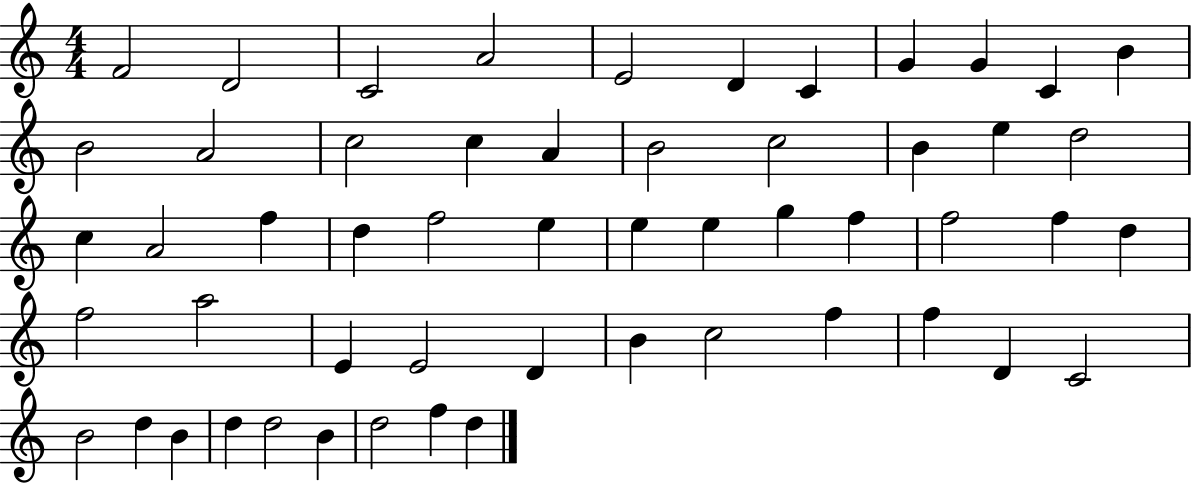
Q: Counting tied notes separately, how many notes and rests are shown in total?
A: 54